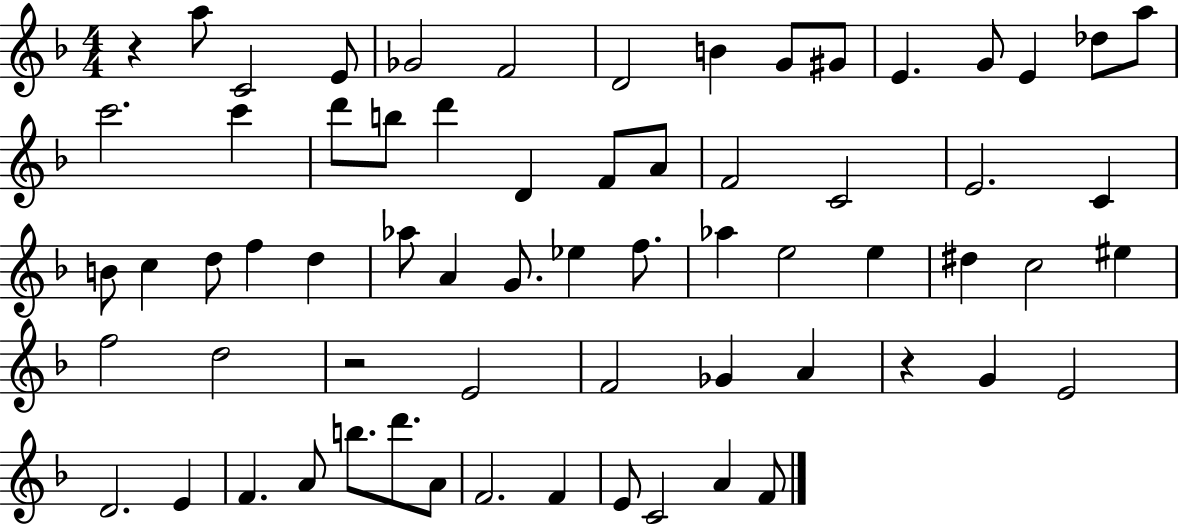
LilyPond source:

{
  \clef treble
  \numericTimeSignature
  \time 4/4
  \key f \major
  r4 a''8 c'2 e'8 | ges'2 f'2 | d'2 b'4 g'8 gis'8 | e'4. g'8 e'4 des''8 a''8 | \break c'''2. c'''4 | d'''8 b''8 d'''4 d'4 f'8 a'8 | f'2 c'2 | e'2. c'4 | \break b'8 c''4 d''8 f''4 d''4 | aes''8 a'4 g'8. ees''4 f''8. | aes''4 e''2 e''4 | dis''4 c''2 eis''4 | \break f''2 d''2 | r2 e'2 | f'2 ges'4 a'4 | r4 g'4 e'2 | \break d'2. e'4 | f'4. a'8 b''8. d'''8. a'8 | f'2. f'4 | e'8 c'2 a'4 f'8 | \break \bar "|."
}